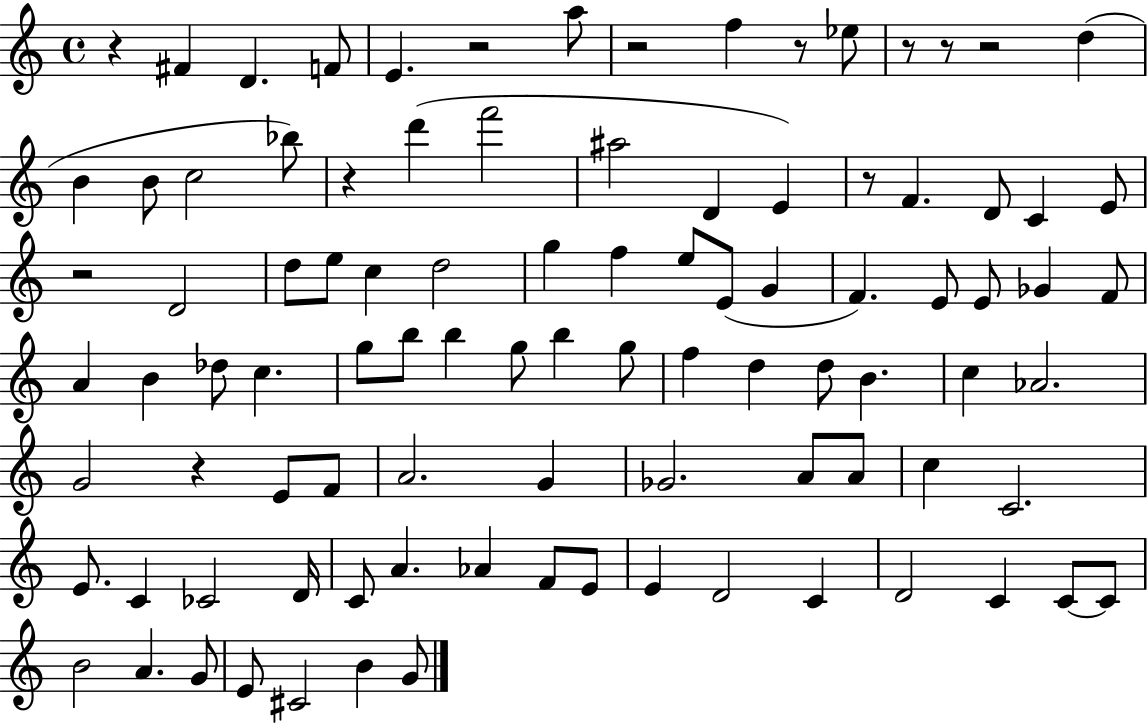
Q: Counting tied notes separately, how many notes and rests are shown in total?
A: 96